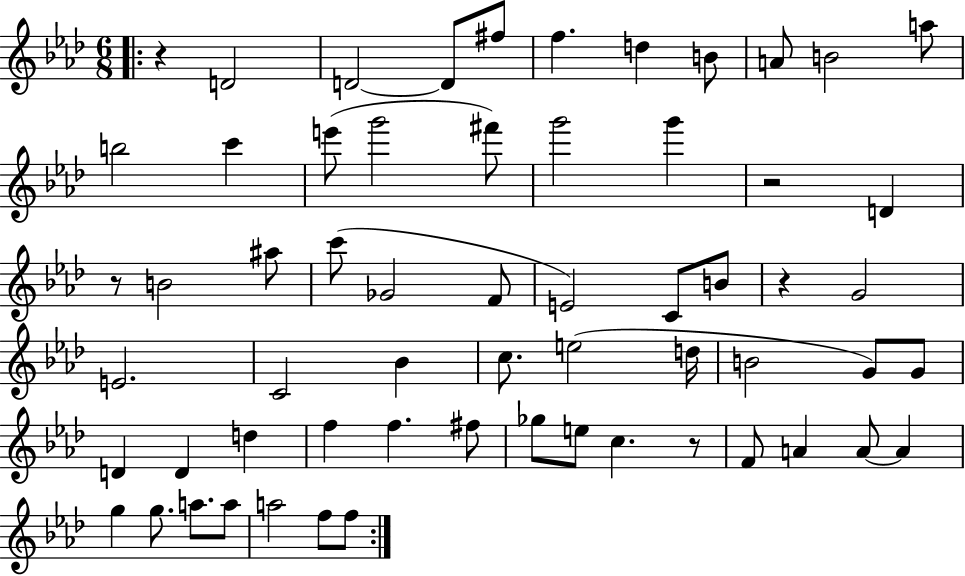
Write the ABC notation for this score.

X:1
T:
M:6/8
L:1/8
K:Ab
|: z2 =D4 | =D4- =D ^f | f3 =d2 =B | =A =B4 =a |
=b4 c'2 | (=e' g'4 ^f') | g'4 g'2 | z4 =D2 |
z =B4 ^a | (c' _G4 F | =E4) C =B | z2 G4 |
=E6 | C4 B2 | c3/2 (=e4 =d/2 | =B4 G) G |
=D2 =D2 =d2 | f2 f3 ^f | _g =e c3 z | F =A2 =A- =A2 |
g2 g3/2 =a3/2 =a | =a4 f f :|